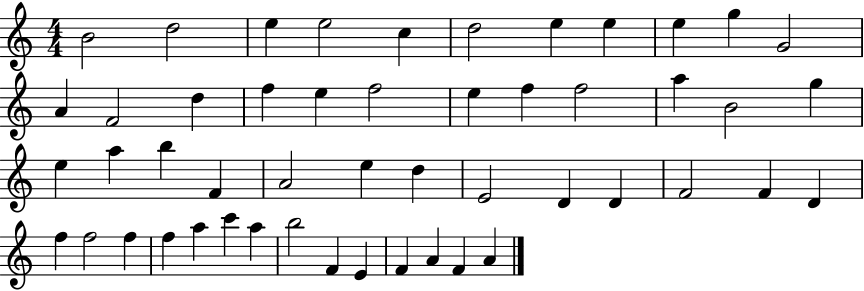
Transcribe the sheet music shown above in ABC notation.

X:1
T:
M:4/4
L:1/8
K:C
B4 d4 | e2 e4 c2 | d4 e2 e2 | e2 g2 G4 |
A2 F4 d2 | f2 e2 f4 | e2 f2 f4 | a2 B4 g2 |
e2 a2 b2 F2 | A4 e2 d2 | E4 D2 D2 | F4 F2 D2 |
f2 f4 f2 | f2 a2 c'2 a2 | b4 F2 E2 | F2 A2 F2 A2 |]